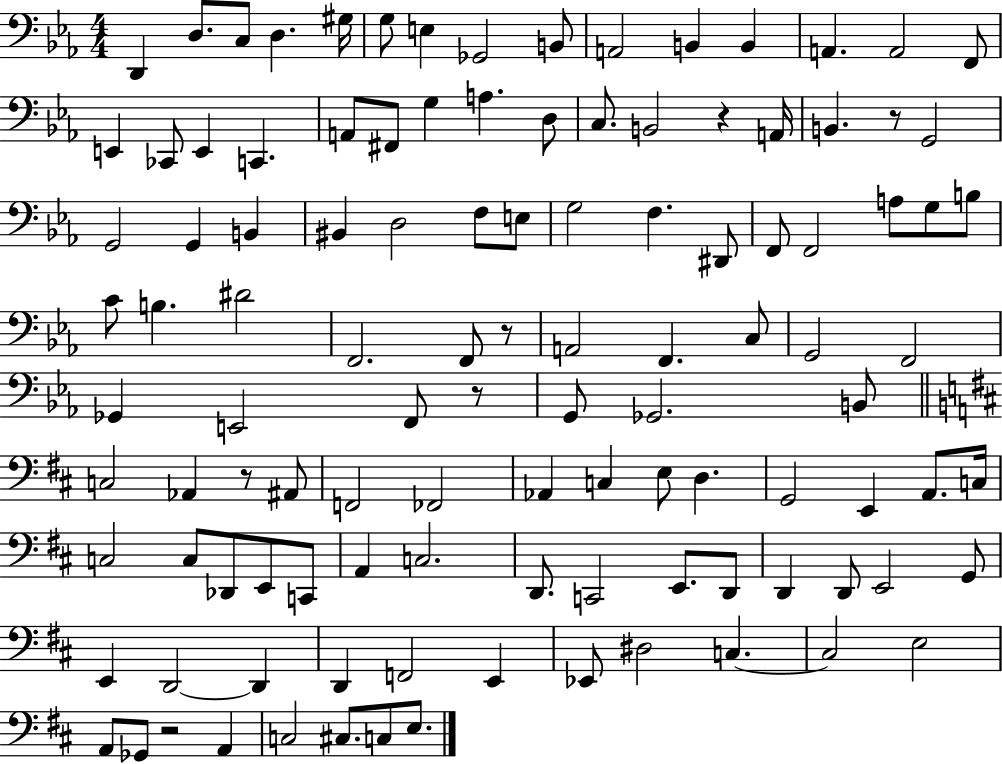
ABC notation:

X:1
T:
M:4/4
L:1/8
K:Eb clef=bass
D,,2 D,3/2 C, D,3 ^G,/2 | G, =E,2 _G,,4 =B,, | =A,,4 =B,,2 =B,,2 | =A,,3 =A,,4 F,, |
=E,,2 _C,, =E,,2 =C,,3 | =A,, ^F,, G,2 =A,3 D, | C,3/2 =B,,4 z2 =A,,/2 | =B,,3 z G,,4 |
G,,4 G,,2 =B,,2 | ^B,,2 D,4 F, =E, | G,4 F,3 ^D,, | F,, F,,4 =A, G, =B, |
C =B,3 ^D4 | F,,6 F,, z | =A,,4 F,,3 C, | G,,4 F,,4 |
_G,,2 =E,,4 F,, z | G,, _G,,6 =B,, ||
K:Bm clef=bass
=C,4 _A,,2 z ^A,, | =F,,4 _F,,4 | _A,,2 =C,2 E, D,3 | G,,4 E,,2 A,,3/2 =C,/2 |
=C,4 =C, _D,, E,, =C,, | A,,2 =C,6 | D,,3/2 =C,,4 E,,3/2 D,, | D,,2 D,, E,,4 G,, |
E,,2 D,,4- D,,2 | D,,2 =F,,4 E,,2 | _E,, ^D,4 =C,3- | =C,4 E,4 |
A,, _G,, z4 A,,2 | =C,4 ^C,3/2 =C, E,3/2 |]